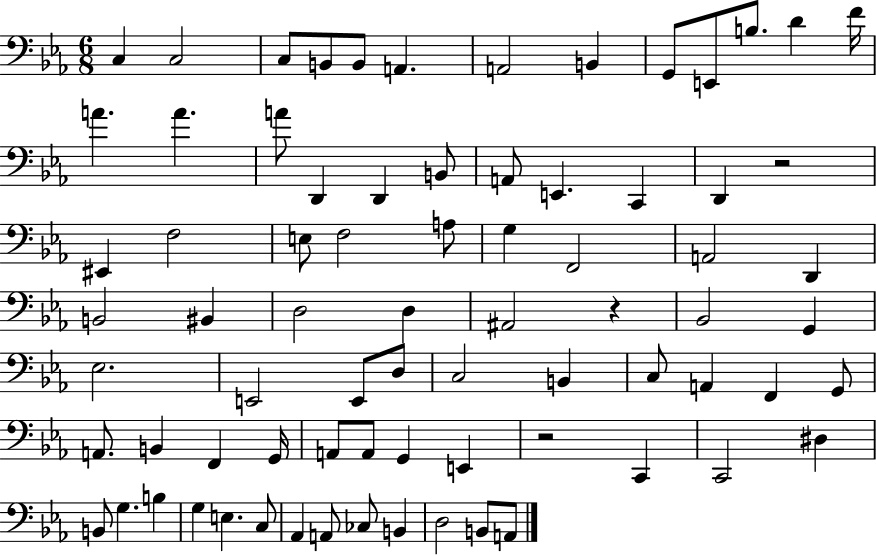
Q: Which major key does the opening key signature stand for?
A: Eb major